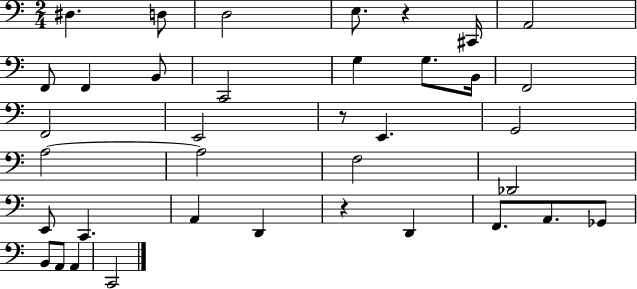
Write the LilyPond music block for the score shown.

{
  \clef bass
  \numericTimeSignature
  \time 2/4
  \key c \major
  dis4. d8 | d2 | e8. r4 cis,16 | a,2 | \break f,8 f,4 b,8 | c,2 | g4 g8. b,16 | f,2 | \break f,2 | e,2 | r8 e,4. | g,2 | \break a2~ | a2 | f2 | des,2 | \break e,8 c,4. | a,4 d,4 | r4 d,4 | f,8. a,8. ges,8 | \break b,8 a,8 a,4 | c,2 | \bar "|."
}